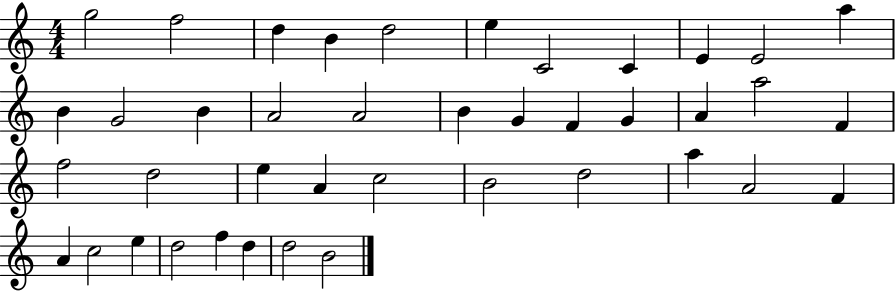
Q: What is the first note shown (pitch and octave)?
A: G5